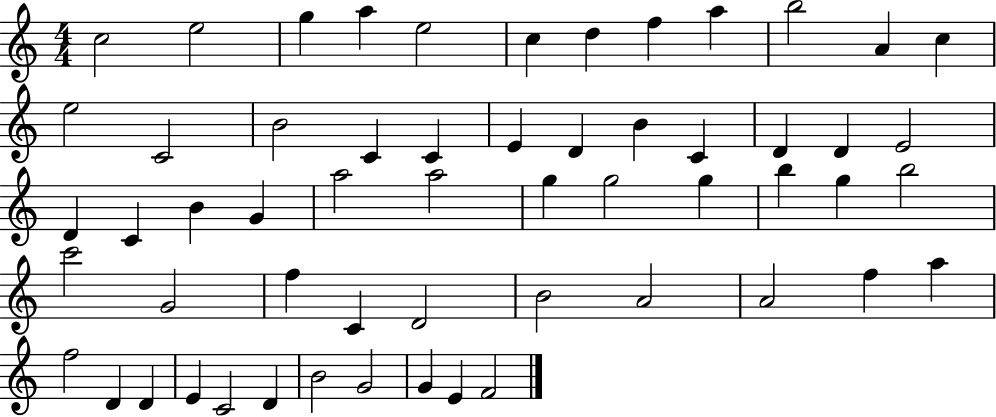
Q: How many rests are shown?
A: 0